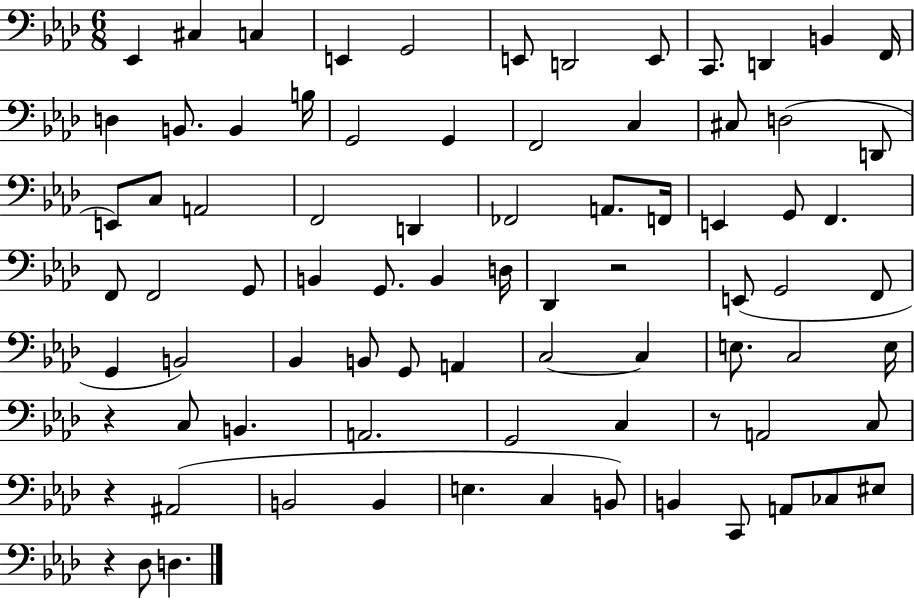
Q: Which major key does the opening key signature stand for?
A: Ab major